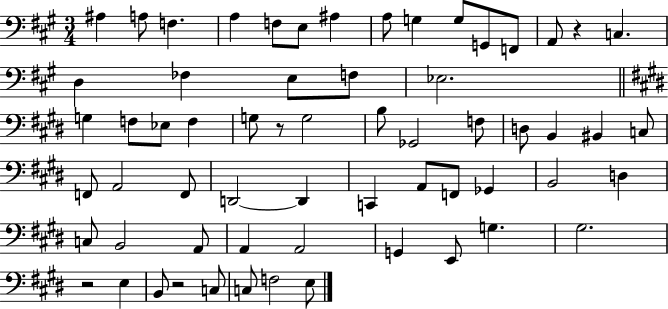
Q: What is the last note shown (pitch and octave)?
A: E3